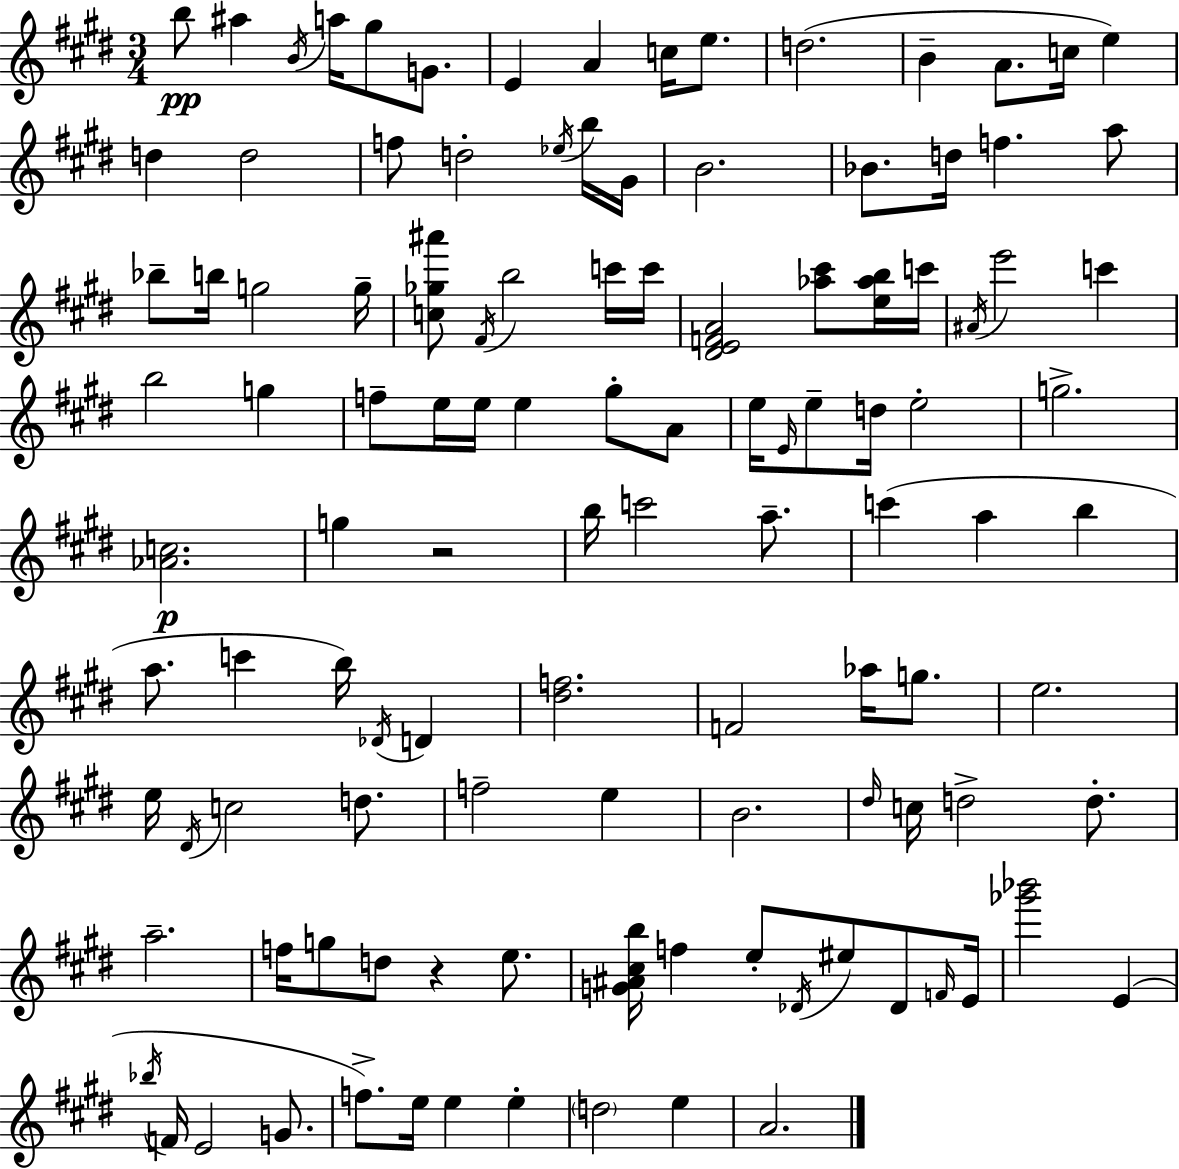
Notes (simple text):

B5/e A#5/q {B4/s} A5/s G#5/e G4/e. E4/q A4/q C5/s E5/e. D5/h. B4/q A4/e. C5/s E5/q D5/q D5/h F5/e D5/h {Eb5/s} B5/s G#4/s B4/h. Bb4/e. D5/s F5/q. A5/e Bb5/e B5/s G5/h G5/s [C5,Gb5,A#6]/e {F#4/s} B5/h C6/s C6/s [D#4,E4,F4,A4]/h [Ab5,C#6]/e [E5,Ab5,B5]/s C6/s {A#4/s} E6/h C6/q B5/h G5/q F5/e E5/s E5/s E5/q G#5/e A4/e E5/s {E4/s} E5/e D5/s E5/h G5/h. [Ab4,C5]/h. G5/q R/h B5/s C6/h A5/e. C6/q A5/q B5/q A5/e. C6/q B5/s {Db4/s} D4/q [D#5,F5]/h. F4/h Ab5/s G5/e. E5/h. E5/s {D#4/s} C5/h D5/e. F5/h E5/q B4/h. {D#5/s} C5/s D5/h D5/e. A5/h. F5/s G5/e D5/e R/q E5/e. [G4,A#4,C#5,B5]/s F5/q E5/e {Db4/s} E#5/e Db4/e {F4/s} E4/s [Gb6,Bb6]/h E4/q {Bb5/s} F4/s E4/h G4/e. F5/e. E5/s E5/q E5/q D5/h E5/q A4/h.